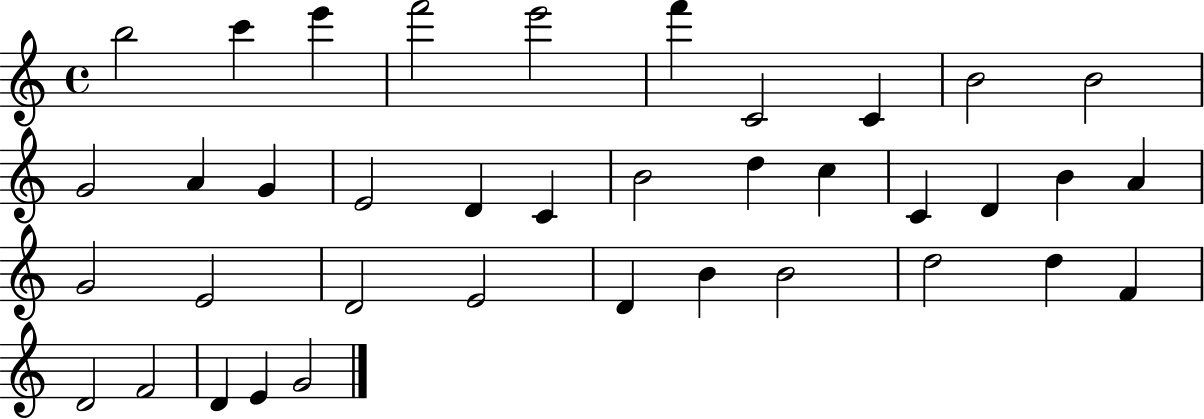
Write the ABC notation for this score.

X:1
T:
M:C
L:1/8
K:C
b4 c'2 e'2 | f'4 e'4 | f'2 C4 C2 | B4 B4 |
G4 A2 G2 | E4 D2 C2 | B4 d2 c2 | C2 D2 B2 A2 |
G4 E4 | D4 E4 | D2 B2 B4 | d4 d2 F2 |
D4 F4 | D2 E2 G4 |]